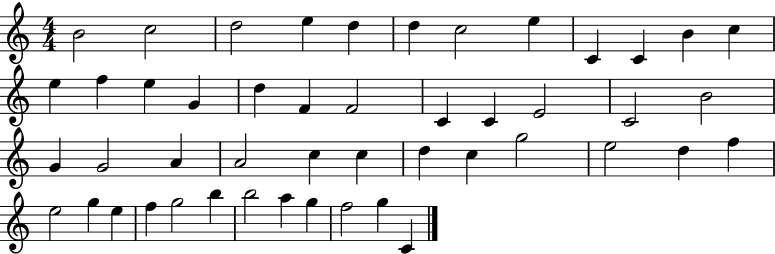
{
  \clef treble
  \numericTimeSignature
  \time 4/4
  \key c \major
  b'2 c''2 | d''2 e''4 d''4 | d''4 c''2 e''4 | c'4 c'4 b'4 c''4 | \break e''4 f''4 e''4 g'4 | d''4 f'4 f'2 | c'4 c'4 e'2 | c'2 b'2 | \break g'4 g'2 a'4 | a'2 c''4 c''4 | d''4 c''4 g''2 | e''2 d''4 f''4 | \break e''2 g''4 e''4 | f''4 g''2 b''4 | b''2 a''4 g''4 | f''2 g''4 c'4 | \break \bar "|."
}